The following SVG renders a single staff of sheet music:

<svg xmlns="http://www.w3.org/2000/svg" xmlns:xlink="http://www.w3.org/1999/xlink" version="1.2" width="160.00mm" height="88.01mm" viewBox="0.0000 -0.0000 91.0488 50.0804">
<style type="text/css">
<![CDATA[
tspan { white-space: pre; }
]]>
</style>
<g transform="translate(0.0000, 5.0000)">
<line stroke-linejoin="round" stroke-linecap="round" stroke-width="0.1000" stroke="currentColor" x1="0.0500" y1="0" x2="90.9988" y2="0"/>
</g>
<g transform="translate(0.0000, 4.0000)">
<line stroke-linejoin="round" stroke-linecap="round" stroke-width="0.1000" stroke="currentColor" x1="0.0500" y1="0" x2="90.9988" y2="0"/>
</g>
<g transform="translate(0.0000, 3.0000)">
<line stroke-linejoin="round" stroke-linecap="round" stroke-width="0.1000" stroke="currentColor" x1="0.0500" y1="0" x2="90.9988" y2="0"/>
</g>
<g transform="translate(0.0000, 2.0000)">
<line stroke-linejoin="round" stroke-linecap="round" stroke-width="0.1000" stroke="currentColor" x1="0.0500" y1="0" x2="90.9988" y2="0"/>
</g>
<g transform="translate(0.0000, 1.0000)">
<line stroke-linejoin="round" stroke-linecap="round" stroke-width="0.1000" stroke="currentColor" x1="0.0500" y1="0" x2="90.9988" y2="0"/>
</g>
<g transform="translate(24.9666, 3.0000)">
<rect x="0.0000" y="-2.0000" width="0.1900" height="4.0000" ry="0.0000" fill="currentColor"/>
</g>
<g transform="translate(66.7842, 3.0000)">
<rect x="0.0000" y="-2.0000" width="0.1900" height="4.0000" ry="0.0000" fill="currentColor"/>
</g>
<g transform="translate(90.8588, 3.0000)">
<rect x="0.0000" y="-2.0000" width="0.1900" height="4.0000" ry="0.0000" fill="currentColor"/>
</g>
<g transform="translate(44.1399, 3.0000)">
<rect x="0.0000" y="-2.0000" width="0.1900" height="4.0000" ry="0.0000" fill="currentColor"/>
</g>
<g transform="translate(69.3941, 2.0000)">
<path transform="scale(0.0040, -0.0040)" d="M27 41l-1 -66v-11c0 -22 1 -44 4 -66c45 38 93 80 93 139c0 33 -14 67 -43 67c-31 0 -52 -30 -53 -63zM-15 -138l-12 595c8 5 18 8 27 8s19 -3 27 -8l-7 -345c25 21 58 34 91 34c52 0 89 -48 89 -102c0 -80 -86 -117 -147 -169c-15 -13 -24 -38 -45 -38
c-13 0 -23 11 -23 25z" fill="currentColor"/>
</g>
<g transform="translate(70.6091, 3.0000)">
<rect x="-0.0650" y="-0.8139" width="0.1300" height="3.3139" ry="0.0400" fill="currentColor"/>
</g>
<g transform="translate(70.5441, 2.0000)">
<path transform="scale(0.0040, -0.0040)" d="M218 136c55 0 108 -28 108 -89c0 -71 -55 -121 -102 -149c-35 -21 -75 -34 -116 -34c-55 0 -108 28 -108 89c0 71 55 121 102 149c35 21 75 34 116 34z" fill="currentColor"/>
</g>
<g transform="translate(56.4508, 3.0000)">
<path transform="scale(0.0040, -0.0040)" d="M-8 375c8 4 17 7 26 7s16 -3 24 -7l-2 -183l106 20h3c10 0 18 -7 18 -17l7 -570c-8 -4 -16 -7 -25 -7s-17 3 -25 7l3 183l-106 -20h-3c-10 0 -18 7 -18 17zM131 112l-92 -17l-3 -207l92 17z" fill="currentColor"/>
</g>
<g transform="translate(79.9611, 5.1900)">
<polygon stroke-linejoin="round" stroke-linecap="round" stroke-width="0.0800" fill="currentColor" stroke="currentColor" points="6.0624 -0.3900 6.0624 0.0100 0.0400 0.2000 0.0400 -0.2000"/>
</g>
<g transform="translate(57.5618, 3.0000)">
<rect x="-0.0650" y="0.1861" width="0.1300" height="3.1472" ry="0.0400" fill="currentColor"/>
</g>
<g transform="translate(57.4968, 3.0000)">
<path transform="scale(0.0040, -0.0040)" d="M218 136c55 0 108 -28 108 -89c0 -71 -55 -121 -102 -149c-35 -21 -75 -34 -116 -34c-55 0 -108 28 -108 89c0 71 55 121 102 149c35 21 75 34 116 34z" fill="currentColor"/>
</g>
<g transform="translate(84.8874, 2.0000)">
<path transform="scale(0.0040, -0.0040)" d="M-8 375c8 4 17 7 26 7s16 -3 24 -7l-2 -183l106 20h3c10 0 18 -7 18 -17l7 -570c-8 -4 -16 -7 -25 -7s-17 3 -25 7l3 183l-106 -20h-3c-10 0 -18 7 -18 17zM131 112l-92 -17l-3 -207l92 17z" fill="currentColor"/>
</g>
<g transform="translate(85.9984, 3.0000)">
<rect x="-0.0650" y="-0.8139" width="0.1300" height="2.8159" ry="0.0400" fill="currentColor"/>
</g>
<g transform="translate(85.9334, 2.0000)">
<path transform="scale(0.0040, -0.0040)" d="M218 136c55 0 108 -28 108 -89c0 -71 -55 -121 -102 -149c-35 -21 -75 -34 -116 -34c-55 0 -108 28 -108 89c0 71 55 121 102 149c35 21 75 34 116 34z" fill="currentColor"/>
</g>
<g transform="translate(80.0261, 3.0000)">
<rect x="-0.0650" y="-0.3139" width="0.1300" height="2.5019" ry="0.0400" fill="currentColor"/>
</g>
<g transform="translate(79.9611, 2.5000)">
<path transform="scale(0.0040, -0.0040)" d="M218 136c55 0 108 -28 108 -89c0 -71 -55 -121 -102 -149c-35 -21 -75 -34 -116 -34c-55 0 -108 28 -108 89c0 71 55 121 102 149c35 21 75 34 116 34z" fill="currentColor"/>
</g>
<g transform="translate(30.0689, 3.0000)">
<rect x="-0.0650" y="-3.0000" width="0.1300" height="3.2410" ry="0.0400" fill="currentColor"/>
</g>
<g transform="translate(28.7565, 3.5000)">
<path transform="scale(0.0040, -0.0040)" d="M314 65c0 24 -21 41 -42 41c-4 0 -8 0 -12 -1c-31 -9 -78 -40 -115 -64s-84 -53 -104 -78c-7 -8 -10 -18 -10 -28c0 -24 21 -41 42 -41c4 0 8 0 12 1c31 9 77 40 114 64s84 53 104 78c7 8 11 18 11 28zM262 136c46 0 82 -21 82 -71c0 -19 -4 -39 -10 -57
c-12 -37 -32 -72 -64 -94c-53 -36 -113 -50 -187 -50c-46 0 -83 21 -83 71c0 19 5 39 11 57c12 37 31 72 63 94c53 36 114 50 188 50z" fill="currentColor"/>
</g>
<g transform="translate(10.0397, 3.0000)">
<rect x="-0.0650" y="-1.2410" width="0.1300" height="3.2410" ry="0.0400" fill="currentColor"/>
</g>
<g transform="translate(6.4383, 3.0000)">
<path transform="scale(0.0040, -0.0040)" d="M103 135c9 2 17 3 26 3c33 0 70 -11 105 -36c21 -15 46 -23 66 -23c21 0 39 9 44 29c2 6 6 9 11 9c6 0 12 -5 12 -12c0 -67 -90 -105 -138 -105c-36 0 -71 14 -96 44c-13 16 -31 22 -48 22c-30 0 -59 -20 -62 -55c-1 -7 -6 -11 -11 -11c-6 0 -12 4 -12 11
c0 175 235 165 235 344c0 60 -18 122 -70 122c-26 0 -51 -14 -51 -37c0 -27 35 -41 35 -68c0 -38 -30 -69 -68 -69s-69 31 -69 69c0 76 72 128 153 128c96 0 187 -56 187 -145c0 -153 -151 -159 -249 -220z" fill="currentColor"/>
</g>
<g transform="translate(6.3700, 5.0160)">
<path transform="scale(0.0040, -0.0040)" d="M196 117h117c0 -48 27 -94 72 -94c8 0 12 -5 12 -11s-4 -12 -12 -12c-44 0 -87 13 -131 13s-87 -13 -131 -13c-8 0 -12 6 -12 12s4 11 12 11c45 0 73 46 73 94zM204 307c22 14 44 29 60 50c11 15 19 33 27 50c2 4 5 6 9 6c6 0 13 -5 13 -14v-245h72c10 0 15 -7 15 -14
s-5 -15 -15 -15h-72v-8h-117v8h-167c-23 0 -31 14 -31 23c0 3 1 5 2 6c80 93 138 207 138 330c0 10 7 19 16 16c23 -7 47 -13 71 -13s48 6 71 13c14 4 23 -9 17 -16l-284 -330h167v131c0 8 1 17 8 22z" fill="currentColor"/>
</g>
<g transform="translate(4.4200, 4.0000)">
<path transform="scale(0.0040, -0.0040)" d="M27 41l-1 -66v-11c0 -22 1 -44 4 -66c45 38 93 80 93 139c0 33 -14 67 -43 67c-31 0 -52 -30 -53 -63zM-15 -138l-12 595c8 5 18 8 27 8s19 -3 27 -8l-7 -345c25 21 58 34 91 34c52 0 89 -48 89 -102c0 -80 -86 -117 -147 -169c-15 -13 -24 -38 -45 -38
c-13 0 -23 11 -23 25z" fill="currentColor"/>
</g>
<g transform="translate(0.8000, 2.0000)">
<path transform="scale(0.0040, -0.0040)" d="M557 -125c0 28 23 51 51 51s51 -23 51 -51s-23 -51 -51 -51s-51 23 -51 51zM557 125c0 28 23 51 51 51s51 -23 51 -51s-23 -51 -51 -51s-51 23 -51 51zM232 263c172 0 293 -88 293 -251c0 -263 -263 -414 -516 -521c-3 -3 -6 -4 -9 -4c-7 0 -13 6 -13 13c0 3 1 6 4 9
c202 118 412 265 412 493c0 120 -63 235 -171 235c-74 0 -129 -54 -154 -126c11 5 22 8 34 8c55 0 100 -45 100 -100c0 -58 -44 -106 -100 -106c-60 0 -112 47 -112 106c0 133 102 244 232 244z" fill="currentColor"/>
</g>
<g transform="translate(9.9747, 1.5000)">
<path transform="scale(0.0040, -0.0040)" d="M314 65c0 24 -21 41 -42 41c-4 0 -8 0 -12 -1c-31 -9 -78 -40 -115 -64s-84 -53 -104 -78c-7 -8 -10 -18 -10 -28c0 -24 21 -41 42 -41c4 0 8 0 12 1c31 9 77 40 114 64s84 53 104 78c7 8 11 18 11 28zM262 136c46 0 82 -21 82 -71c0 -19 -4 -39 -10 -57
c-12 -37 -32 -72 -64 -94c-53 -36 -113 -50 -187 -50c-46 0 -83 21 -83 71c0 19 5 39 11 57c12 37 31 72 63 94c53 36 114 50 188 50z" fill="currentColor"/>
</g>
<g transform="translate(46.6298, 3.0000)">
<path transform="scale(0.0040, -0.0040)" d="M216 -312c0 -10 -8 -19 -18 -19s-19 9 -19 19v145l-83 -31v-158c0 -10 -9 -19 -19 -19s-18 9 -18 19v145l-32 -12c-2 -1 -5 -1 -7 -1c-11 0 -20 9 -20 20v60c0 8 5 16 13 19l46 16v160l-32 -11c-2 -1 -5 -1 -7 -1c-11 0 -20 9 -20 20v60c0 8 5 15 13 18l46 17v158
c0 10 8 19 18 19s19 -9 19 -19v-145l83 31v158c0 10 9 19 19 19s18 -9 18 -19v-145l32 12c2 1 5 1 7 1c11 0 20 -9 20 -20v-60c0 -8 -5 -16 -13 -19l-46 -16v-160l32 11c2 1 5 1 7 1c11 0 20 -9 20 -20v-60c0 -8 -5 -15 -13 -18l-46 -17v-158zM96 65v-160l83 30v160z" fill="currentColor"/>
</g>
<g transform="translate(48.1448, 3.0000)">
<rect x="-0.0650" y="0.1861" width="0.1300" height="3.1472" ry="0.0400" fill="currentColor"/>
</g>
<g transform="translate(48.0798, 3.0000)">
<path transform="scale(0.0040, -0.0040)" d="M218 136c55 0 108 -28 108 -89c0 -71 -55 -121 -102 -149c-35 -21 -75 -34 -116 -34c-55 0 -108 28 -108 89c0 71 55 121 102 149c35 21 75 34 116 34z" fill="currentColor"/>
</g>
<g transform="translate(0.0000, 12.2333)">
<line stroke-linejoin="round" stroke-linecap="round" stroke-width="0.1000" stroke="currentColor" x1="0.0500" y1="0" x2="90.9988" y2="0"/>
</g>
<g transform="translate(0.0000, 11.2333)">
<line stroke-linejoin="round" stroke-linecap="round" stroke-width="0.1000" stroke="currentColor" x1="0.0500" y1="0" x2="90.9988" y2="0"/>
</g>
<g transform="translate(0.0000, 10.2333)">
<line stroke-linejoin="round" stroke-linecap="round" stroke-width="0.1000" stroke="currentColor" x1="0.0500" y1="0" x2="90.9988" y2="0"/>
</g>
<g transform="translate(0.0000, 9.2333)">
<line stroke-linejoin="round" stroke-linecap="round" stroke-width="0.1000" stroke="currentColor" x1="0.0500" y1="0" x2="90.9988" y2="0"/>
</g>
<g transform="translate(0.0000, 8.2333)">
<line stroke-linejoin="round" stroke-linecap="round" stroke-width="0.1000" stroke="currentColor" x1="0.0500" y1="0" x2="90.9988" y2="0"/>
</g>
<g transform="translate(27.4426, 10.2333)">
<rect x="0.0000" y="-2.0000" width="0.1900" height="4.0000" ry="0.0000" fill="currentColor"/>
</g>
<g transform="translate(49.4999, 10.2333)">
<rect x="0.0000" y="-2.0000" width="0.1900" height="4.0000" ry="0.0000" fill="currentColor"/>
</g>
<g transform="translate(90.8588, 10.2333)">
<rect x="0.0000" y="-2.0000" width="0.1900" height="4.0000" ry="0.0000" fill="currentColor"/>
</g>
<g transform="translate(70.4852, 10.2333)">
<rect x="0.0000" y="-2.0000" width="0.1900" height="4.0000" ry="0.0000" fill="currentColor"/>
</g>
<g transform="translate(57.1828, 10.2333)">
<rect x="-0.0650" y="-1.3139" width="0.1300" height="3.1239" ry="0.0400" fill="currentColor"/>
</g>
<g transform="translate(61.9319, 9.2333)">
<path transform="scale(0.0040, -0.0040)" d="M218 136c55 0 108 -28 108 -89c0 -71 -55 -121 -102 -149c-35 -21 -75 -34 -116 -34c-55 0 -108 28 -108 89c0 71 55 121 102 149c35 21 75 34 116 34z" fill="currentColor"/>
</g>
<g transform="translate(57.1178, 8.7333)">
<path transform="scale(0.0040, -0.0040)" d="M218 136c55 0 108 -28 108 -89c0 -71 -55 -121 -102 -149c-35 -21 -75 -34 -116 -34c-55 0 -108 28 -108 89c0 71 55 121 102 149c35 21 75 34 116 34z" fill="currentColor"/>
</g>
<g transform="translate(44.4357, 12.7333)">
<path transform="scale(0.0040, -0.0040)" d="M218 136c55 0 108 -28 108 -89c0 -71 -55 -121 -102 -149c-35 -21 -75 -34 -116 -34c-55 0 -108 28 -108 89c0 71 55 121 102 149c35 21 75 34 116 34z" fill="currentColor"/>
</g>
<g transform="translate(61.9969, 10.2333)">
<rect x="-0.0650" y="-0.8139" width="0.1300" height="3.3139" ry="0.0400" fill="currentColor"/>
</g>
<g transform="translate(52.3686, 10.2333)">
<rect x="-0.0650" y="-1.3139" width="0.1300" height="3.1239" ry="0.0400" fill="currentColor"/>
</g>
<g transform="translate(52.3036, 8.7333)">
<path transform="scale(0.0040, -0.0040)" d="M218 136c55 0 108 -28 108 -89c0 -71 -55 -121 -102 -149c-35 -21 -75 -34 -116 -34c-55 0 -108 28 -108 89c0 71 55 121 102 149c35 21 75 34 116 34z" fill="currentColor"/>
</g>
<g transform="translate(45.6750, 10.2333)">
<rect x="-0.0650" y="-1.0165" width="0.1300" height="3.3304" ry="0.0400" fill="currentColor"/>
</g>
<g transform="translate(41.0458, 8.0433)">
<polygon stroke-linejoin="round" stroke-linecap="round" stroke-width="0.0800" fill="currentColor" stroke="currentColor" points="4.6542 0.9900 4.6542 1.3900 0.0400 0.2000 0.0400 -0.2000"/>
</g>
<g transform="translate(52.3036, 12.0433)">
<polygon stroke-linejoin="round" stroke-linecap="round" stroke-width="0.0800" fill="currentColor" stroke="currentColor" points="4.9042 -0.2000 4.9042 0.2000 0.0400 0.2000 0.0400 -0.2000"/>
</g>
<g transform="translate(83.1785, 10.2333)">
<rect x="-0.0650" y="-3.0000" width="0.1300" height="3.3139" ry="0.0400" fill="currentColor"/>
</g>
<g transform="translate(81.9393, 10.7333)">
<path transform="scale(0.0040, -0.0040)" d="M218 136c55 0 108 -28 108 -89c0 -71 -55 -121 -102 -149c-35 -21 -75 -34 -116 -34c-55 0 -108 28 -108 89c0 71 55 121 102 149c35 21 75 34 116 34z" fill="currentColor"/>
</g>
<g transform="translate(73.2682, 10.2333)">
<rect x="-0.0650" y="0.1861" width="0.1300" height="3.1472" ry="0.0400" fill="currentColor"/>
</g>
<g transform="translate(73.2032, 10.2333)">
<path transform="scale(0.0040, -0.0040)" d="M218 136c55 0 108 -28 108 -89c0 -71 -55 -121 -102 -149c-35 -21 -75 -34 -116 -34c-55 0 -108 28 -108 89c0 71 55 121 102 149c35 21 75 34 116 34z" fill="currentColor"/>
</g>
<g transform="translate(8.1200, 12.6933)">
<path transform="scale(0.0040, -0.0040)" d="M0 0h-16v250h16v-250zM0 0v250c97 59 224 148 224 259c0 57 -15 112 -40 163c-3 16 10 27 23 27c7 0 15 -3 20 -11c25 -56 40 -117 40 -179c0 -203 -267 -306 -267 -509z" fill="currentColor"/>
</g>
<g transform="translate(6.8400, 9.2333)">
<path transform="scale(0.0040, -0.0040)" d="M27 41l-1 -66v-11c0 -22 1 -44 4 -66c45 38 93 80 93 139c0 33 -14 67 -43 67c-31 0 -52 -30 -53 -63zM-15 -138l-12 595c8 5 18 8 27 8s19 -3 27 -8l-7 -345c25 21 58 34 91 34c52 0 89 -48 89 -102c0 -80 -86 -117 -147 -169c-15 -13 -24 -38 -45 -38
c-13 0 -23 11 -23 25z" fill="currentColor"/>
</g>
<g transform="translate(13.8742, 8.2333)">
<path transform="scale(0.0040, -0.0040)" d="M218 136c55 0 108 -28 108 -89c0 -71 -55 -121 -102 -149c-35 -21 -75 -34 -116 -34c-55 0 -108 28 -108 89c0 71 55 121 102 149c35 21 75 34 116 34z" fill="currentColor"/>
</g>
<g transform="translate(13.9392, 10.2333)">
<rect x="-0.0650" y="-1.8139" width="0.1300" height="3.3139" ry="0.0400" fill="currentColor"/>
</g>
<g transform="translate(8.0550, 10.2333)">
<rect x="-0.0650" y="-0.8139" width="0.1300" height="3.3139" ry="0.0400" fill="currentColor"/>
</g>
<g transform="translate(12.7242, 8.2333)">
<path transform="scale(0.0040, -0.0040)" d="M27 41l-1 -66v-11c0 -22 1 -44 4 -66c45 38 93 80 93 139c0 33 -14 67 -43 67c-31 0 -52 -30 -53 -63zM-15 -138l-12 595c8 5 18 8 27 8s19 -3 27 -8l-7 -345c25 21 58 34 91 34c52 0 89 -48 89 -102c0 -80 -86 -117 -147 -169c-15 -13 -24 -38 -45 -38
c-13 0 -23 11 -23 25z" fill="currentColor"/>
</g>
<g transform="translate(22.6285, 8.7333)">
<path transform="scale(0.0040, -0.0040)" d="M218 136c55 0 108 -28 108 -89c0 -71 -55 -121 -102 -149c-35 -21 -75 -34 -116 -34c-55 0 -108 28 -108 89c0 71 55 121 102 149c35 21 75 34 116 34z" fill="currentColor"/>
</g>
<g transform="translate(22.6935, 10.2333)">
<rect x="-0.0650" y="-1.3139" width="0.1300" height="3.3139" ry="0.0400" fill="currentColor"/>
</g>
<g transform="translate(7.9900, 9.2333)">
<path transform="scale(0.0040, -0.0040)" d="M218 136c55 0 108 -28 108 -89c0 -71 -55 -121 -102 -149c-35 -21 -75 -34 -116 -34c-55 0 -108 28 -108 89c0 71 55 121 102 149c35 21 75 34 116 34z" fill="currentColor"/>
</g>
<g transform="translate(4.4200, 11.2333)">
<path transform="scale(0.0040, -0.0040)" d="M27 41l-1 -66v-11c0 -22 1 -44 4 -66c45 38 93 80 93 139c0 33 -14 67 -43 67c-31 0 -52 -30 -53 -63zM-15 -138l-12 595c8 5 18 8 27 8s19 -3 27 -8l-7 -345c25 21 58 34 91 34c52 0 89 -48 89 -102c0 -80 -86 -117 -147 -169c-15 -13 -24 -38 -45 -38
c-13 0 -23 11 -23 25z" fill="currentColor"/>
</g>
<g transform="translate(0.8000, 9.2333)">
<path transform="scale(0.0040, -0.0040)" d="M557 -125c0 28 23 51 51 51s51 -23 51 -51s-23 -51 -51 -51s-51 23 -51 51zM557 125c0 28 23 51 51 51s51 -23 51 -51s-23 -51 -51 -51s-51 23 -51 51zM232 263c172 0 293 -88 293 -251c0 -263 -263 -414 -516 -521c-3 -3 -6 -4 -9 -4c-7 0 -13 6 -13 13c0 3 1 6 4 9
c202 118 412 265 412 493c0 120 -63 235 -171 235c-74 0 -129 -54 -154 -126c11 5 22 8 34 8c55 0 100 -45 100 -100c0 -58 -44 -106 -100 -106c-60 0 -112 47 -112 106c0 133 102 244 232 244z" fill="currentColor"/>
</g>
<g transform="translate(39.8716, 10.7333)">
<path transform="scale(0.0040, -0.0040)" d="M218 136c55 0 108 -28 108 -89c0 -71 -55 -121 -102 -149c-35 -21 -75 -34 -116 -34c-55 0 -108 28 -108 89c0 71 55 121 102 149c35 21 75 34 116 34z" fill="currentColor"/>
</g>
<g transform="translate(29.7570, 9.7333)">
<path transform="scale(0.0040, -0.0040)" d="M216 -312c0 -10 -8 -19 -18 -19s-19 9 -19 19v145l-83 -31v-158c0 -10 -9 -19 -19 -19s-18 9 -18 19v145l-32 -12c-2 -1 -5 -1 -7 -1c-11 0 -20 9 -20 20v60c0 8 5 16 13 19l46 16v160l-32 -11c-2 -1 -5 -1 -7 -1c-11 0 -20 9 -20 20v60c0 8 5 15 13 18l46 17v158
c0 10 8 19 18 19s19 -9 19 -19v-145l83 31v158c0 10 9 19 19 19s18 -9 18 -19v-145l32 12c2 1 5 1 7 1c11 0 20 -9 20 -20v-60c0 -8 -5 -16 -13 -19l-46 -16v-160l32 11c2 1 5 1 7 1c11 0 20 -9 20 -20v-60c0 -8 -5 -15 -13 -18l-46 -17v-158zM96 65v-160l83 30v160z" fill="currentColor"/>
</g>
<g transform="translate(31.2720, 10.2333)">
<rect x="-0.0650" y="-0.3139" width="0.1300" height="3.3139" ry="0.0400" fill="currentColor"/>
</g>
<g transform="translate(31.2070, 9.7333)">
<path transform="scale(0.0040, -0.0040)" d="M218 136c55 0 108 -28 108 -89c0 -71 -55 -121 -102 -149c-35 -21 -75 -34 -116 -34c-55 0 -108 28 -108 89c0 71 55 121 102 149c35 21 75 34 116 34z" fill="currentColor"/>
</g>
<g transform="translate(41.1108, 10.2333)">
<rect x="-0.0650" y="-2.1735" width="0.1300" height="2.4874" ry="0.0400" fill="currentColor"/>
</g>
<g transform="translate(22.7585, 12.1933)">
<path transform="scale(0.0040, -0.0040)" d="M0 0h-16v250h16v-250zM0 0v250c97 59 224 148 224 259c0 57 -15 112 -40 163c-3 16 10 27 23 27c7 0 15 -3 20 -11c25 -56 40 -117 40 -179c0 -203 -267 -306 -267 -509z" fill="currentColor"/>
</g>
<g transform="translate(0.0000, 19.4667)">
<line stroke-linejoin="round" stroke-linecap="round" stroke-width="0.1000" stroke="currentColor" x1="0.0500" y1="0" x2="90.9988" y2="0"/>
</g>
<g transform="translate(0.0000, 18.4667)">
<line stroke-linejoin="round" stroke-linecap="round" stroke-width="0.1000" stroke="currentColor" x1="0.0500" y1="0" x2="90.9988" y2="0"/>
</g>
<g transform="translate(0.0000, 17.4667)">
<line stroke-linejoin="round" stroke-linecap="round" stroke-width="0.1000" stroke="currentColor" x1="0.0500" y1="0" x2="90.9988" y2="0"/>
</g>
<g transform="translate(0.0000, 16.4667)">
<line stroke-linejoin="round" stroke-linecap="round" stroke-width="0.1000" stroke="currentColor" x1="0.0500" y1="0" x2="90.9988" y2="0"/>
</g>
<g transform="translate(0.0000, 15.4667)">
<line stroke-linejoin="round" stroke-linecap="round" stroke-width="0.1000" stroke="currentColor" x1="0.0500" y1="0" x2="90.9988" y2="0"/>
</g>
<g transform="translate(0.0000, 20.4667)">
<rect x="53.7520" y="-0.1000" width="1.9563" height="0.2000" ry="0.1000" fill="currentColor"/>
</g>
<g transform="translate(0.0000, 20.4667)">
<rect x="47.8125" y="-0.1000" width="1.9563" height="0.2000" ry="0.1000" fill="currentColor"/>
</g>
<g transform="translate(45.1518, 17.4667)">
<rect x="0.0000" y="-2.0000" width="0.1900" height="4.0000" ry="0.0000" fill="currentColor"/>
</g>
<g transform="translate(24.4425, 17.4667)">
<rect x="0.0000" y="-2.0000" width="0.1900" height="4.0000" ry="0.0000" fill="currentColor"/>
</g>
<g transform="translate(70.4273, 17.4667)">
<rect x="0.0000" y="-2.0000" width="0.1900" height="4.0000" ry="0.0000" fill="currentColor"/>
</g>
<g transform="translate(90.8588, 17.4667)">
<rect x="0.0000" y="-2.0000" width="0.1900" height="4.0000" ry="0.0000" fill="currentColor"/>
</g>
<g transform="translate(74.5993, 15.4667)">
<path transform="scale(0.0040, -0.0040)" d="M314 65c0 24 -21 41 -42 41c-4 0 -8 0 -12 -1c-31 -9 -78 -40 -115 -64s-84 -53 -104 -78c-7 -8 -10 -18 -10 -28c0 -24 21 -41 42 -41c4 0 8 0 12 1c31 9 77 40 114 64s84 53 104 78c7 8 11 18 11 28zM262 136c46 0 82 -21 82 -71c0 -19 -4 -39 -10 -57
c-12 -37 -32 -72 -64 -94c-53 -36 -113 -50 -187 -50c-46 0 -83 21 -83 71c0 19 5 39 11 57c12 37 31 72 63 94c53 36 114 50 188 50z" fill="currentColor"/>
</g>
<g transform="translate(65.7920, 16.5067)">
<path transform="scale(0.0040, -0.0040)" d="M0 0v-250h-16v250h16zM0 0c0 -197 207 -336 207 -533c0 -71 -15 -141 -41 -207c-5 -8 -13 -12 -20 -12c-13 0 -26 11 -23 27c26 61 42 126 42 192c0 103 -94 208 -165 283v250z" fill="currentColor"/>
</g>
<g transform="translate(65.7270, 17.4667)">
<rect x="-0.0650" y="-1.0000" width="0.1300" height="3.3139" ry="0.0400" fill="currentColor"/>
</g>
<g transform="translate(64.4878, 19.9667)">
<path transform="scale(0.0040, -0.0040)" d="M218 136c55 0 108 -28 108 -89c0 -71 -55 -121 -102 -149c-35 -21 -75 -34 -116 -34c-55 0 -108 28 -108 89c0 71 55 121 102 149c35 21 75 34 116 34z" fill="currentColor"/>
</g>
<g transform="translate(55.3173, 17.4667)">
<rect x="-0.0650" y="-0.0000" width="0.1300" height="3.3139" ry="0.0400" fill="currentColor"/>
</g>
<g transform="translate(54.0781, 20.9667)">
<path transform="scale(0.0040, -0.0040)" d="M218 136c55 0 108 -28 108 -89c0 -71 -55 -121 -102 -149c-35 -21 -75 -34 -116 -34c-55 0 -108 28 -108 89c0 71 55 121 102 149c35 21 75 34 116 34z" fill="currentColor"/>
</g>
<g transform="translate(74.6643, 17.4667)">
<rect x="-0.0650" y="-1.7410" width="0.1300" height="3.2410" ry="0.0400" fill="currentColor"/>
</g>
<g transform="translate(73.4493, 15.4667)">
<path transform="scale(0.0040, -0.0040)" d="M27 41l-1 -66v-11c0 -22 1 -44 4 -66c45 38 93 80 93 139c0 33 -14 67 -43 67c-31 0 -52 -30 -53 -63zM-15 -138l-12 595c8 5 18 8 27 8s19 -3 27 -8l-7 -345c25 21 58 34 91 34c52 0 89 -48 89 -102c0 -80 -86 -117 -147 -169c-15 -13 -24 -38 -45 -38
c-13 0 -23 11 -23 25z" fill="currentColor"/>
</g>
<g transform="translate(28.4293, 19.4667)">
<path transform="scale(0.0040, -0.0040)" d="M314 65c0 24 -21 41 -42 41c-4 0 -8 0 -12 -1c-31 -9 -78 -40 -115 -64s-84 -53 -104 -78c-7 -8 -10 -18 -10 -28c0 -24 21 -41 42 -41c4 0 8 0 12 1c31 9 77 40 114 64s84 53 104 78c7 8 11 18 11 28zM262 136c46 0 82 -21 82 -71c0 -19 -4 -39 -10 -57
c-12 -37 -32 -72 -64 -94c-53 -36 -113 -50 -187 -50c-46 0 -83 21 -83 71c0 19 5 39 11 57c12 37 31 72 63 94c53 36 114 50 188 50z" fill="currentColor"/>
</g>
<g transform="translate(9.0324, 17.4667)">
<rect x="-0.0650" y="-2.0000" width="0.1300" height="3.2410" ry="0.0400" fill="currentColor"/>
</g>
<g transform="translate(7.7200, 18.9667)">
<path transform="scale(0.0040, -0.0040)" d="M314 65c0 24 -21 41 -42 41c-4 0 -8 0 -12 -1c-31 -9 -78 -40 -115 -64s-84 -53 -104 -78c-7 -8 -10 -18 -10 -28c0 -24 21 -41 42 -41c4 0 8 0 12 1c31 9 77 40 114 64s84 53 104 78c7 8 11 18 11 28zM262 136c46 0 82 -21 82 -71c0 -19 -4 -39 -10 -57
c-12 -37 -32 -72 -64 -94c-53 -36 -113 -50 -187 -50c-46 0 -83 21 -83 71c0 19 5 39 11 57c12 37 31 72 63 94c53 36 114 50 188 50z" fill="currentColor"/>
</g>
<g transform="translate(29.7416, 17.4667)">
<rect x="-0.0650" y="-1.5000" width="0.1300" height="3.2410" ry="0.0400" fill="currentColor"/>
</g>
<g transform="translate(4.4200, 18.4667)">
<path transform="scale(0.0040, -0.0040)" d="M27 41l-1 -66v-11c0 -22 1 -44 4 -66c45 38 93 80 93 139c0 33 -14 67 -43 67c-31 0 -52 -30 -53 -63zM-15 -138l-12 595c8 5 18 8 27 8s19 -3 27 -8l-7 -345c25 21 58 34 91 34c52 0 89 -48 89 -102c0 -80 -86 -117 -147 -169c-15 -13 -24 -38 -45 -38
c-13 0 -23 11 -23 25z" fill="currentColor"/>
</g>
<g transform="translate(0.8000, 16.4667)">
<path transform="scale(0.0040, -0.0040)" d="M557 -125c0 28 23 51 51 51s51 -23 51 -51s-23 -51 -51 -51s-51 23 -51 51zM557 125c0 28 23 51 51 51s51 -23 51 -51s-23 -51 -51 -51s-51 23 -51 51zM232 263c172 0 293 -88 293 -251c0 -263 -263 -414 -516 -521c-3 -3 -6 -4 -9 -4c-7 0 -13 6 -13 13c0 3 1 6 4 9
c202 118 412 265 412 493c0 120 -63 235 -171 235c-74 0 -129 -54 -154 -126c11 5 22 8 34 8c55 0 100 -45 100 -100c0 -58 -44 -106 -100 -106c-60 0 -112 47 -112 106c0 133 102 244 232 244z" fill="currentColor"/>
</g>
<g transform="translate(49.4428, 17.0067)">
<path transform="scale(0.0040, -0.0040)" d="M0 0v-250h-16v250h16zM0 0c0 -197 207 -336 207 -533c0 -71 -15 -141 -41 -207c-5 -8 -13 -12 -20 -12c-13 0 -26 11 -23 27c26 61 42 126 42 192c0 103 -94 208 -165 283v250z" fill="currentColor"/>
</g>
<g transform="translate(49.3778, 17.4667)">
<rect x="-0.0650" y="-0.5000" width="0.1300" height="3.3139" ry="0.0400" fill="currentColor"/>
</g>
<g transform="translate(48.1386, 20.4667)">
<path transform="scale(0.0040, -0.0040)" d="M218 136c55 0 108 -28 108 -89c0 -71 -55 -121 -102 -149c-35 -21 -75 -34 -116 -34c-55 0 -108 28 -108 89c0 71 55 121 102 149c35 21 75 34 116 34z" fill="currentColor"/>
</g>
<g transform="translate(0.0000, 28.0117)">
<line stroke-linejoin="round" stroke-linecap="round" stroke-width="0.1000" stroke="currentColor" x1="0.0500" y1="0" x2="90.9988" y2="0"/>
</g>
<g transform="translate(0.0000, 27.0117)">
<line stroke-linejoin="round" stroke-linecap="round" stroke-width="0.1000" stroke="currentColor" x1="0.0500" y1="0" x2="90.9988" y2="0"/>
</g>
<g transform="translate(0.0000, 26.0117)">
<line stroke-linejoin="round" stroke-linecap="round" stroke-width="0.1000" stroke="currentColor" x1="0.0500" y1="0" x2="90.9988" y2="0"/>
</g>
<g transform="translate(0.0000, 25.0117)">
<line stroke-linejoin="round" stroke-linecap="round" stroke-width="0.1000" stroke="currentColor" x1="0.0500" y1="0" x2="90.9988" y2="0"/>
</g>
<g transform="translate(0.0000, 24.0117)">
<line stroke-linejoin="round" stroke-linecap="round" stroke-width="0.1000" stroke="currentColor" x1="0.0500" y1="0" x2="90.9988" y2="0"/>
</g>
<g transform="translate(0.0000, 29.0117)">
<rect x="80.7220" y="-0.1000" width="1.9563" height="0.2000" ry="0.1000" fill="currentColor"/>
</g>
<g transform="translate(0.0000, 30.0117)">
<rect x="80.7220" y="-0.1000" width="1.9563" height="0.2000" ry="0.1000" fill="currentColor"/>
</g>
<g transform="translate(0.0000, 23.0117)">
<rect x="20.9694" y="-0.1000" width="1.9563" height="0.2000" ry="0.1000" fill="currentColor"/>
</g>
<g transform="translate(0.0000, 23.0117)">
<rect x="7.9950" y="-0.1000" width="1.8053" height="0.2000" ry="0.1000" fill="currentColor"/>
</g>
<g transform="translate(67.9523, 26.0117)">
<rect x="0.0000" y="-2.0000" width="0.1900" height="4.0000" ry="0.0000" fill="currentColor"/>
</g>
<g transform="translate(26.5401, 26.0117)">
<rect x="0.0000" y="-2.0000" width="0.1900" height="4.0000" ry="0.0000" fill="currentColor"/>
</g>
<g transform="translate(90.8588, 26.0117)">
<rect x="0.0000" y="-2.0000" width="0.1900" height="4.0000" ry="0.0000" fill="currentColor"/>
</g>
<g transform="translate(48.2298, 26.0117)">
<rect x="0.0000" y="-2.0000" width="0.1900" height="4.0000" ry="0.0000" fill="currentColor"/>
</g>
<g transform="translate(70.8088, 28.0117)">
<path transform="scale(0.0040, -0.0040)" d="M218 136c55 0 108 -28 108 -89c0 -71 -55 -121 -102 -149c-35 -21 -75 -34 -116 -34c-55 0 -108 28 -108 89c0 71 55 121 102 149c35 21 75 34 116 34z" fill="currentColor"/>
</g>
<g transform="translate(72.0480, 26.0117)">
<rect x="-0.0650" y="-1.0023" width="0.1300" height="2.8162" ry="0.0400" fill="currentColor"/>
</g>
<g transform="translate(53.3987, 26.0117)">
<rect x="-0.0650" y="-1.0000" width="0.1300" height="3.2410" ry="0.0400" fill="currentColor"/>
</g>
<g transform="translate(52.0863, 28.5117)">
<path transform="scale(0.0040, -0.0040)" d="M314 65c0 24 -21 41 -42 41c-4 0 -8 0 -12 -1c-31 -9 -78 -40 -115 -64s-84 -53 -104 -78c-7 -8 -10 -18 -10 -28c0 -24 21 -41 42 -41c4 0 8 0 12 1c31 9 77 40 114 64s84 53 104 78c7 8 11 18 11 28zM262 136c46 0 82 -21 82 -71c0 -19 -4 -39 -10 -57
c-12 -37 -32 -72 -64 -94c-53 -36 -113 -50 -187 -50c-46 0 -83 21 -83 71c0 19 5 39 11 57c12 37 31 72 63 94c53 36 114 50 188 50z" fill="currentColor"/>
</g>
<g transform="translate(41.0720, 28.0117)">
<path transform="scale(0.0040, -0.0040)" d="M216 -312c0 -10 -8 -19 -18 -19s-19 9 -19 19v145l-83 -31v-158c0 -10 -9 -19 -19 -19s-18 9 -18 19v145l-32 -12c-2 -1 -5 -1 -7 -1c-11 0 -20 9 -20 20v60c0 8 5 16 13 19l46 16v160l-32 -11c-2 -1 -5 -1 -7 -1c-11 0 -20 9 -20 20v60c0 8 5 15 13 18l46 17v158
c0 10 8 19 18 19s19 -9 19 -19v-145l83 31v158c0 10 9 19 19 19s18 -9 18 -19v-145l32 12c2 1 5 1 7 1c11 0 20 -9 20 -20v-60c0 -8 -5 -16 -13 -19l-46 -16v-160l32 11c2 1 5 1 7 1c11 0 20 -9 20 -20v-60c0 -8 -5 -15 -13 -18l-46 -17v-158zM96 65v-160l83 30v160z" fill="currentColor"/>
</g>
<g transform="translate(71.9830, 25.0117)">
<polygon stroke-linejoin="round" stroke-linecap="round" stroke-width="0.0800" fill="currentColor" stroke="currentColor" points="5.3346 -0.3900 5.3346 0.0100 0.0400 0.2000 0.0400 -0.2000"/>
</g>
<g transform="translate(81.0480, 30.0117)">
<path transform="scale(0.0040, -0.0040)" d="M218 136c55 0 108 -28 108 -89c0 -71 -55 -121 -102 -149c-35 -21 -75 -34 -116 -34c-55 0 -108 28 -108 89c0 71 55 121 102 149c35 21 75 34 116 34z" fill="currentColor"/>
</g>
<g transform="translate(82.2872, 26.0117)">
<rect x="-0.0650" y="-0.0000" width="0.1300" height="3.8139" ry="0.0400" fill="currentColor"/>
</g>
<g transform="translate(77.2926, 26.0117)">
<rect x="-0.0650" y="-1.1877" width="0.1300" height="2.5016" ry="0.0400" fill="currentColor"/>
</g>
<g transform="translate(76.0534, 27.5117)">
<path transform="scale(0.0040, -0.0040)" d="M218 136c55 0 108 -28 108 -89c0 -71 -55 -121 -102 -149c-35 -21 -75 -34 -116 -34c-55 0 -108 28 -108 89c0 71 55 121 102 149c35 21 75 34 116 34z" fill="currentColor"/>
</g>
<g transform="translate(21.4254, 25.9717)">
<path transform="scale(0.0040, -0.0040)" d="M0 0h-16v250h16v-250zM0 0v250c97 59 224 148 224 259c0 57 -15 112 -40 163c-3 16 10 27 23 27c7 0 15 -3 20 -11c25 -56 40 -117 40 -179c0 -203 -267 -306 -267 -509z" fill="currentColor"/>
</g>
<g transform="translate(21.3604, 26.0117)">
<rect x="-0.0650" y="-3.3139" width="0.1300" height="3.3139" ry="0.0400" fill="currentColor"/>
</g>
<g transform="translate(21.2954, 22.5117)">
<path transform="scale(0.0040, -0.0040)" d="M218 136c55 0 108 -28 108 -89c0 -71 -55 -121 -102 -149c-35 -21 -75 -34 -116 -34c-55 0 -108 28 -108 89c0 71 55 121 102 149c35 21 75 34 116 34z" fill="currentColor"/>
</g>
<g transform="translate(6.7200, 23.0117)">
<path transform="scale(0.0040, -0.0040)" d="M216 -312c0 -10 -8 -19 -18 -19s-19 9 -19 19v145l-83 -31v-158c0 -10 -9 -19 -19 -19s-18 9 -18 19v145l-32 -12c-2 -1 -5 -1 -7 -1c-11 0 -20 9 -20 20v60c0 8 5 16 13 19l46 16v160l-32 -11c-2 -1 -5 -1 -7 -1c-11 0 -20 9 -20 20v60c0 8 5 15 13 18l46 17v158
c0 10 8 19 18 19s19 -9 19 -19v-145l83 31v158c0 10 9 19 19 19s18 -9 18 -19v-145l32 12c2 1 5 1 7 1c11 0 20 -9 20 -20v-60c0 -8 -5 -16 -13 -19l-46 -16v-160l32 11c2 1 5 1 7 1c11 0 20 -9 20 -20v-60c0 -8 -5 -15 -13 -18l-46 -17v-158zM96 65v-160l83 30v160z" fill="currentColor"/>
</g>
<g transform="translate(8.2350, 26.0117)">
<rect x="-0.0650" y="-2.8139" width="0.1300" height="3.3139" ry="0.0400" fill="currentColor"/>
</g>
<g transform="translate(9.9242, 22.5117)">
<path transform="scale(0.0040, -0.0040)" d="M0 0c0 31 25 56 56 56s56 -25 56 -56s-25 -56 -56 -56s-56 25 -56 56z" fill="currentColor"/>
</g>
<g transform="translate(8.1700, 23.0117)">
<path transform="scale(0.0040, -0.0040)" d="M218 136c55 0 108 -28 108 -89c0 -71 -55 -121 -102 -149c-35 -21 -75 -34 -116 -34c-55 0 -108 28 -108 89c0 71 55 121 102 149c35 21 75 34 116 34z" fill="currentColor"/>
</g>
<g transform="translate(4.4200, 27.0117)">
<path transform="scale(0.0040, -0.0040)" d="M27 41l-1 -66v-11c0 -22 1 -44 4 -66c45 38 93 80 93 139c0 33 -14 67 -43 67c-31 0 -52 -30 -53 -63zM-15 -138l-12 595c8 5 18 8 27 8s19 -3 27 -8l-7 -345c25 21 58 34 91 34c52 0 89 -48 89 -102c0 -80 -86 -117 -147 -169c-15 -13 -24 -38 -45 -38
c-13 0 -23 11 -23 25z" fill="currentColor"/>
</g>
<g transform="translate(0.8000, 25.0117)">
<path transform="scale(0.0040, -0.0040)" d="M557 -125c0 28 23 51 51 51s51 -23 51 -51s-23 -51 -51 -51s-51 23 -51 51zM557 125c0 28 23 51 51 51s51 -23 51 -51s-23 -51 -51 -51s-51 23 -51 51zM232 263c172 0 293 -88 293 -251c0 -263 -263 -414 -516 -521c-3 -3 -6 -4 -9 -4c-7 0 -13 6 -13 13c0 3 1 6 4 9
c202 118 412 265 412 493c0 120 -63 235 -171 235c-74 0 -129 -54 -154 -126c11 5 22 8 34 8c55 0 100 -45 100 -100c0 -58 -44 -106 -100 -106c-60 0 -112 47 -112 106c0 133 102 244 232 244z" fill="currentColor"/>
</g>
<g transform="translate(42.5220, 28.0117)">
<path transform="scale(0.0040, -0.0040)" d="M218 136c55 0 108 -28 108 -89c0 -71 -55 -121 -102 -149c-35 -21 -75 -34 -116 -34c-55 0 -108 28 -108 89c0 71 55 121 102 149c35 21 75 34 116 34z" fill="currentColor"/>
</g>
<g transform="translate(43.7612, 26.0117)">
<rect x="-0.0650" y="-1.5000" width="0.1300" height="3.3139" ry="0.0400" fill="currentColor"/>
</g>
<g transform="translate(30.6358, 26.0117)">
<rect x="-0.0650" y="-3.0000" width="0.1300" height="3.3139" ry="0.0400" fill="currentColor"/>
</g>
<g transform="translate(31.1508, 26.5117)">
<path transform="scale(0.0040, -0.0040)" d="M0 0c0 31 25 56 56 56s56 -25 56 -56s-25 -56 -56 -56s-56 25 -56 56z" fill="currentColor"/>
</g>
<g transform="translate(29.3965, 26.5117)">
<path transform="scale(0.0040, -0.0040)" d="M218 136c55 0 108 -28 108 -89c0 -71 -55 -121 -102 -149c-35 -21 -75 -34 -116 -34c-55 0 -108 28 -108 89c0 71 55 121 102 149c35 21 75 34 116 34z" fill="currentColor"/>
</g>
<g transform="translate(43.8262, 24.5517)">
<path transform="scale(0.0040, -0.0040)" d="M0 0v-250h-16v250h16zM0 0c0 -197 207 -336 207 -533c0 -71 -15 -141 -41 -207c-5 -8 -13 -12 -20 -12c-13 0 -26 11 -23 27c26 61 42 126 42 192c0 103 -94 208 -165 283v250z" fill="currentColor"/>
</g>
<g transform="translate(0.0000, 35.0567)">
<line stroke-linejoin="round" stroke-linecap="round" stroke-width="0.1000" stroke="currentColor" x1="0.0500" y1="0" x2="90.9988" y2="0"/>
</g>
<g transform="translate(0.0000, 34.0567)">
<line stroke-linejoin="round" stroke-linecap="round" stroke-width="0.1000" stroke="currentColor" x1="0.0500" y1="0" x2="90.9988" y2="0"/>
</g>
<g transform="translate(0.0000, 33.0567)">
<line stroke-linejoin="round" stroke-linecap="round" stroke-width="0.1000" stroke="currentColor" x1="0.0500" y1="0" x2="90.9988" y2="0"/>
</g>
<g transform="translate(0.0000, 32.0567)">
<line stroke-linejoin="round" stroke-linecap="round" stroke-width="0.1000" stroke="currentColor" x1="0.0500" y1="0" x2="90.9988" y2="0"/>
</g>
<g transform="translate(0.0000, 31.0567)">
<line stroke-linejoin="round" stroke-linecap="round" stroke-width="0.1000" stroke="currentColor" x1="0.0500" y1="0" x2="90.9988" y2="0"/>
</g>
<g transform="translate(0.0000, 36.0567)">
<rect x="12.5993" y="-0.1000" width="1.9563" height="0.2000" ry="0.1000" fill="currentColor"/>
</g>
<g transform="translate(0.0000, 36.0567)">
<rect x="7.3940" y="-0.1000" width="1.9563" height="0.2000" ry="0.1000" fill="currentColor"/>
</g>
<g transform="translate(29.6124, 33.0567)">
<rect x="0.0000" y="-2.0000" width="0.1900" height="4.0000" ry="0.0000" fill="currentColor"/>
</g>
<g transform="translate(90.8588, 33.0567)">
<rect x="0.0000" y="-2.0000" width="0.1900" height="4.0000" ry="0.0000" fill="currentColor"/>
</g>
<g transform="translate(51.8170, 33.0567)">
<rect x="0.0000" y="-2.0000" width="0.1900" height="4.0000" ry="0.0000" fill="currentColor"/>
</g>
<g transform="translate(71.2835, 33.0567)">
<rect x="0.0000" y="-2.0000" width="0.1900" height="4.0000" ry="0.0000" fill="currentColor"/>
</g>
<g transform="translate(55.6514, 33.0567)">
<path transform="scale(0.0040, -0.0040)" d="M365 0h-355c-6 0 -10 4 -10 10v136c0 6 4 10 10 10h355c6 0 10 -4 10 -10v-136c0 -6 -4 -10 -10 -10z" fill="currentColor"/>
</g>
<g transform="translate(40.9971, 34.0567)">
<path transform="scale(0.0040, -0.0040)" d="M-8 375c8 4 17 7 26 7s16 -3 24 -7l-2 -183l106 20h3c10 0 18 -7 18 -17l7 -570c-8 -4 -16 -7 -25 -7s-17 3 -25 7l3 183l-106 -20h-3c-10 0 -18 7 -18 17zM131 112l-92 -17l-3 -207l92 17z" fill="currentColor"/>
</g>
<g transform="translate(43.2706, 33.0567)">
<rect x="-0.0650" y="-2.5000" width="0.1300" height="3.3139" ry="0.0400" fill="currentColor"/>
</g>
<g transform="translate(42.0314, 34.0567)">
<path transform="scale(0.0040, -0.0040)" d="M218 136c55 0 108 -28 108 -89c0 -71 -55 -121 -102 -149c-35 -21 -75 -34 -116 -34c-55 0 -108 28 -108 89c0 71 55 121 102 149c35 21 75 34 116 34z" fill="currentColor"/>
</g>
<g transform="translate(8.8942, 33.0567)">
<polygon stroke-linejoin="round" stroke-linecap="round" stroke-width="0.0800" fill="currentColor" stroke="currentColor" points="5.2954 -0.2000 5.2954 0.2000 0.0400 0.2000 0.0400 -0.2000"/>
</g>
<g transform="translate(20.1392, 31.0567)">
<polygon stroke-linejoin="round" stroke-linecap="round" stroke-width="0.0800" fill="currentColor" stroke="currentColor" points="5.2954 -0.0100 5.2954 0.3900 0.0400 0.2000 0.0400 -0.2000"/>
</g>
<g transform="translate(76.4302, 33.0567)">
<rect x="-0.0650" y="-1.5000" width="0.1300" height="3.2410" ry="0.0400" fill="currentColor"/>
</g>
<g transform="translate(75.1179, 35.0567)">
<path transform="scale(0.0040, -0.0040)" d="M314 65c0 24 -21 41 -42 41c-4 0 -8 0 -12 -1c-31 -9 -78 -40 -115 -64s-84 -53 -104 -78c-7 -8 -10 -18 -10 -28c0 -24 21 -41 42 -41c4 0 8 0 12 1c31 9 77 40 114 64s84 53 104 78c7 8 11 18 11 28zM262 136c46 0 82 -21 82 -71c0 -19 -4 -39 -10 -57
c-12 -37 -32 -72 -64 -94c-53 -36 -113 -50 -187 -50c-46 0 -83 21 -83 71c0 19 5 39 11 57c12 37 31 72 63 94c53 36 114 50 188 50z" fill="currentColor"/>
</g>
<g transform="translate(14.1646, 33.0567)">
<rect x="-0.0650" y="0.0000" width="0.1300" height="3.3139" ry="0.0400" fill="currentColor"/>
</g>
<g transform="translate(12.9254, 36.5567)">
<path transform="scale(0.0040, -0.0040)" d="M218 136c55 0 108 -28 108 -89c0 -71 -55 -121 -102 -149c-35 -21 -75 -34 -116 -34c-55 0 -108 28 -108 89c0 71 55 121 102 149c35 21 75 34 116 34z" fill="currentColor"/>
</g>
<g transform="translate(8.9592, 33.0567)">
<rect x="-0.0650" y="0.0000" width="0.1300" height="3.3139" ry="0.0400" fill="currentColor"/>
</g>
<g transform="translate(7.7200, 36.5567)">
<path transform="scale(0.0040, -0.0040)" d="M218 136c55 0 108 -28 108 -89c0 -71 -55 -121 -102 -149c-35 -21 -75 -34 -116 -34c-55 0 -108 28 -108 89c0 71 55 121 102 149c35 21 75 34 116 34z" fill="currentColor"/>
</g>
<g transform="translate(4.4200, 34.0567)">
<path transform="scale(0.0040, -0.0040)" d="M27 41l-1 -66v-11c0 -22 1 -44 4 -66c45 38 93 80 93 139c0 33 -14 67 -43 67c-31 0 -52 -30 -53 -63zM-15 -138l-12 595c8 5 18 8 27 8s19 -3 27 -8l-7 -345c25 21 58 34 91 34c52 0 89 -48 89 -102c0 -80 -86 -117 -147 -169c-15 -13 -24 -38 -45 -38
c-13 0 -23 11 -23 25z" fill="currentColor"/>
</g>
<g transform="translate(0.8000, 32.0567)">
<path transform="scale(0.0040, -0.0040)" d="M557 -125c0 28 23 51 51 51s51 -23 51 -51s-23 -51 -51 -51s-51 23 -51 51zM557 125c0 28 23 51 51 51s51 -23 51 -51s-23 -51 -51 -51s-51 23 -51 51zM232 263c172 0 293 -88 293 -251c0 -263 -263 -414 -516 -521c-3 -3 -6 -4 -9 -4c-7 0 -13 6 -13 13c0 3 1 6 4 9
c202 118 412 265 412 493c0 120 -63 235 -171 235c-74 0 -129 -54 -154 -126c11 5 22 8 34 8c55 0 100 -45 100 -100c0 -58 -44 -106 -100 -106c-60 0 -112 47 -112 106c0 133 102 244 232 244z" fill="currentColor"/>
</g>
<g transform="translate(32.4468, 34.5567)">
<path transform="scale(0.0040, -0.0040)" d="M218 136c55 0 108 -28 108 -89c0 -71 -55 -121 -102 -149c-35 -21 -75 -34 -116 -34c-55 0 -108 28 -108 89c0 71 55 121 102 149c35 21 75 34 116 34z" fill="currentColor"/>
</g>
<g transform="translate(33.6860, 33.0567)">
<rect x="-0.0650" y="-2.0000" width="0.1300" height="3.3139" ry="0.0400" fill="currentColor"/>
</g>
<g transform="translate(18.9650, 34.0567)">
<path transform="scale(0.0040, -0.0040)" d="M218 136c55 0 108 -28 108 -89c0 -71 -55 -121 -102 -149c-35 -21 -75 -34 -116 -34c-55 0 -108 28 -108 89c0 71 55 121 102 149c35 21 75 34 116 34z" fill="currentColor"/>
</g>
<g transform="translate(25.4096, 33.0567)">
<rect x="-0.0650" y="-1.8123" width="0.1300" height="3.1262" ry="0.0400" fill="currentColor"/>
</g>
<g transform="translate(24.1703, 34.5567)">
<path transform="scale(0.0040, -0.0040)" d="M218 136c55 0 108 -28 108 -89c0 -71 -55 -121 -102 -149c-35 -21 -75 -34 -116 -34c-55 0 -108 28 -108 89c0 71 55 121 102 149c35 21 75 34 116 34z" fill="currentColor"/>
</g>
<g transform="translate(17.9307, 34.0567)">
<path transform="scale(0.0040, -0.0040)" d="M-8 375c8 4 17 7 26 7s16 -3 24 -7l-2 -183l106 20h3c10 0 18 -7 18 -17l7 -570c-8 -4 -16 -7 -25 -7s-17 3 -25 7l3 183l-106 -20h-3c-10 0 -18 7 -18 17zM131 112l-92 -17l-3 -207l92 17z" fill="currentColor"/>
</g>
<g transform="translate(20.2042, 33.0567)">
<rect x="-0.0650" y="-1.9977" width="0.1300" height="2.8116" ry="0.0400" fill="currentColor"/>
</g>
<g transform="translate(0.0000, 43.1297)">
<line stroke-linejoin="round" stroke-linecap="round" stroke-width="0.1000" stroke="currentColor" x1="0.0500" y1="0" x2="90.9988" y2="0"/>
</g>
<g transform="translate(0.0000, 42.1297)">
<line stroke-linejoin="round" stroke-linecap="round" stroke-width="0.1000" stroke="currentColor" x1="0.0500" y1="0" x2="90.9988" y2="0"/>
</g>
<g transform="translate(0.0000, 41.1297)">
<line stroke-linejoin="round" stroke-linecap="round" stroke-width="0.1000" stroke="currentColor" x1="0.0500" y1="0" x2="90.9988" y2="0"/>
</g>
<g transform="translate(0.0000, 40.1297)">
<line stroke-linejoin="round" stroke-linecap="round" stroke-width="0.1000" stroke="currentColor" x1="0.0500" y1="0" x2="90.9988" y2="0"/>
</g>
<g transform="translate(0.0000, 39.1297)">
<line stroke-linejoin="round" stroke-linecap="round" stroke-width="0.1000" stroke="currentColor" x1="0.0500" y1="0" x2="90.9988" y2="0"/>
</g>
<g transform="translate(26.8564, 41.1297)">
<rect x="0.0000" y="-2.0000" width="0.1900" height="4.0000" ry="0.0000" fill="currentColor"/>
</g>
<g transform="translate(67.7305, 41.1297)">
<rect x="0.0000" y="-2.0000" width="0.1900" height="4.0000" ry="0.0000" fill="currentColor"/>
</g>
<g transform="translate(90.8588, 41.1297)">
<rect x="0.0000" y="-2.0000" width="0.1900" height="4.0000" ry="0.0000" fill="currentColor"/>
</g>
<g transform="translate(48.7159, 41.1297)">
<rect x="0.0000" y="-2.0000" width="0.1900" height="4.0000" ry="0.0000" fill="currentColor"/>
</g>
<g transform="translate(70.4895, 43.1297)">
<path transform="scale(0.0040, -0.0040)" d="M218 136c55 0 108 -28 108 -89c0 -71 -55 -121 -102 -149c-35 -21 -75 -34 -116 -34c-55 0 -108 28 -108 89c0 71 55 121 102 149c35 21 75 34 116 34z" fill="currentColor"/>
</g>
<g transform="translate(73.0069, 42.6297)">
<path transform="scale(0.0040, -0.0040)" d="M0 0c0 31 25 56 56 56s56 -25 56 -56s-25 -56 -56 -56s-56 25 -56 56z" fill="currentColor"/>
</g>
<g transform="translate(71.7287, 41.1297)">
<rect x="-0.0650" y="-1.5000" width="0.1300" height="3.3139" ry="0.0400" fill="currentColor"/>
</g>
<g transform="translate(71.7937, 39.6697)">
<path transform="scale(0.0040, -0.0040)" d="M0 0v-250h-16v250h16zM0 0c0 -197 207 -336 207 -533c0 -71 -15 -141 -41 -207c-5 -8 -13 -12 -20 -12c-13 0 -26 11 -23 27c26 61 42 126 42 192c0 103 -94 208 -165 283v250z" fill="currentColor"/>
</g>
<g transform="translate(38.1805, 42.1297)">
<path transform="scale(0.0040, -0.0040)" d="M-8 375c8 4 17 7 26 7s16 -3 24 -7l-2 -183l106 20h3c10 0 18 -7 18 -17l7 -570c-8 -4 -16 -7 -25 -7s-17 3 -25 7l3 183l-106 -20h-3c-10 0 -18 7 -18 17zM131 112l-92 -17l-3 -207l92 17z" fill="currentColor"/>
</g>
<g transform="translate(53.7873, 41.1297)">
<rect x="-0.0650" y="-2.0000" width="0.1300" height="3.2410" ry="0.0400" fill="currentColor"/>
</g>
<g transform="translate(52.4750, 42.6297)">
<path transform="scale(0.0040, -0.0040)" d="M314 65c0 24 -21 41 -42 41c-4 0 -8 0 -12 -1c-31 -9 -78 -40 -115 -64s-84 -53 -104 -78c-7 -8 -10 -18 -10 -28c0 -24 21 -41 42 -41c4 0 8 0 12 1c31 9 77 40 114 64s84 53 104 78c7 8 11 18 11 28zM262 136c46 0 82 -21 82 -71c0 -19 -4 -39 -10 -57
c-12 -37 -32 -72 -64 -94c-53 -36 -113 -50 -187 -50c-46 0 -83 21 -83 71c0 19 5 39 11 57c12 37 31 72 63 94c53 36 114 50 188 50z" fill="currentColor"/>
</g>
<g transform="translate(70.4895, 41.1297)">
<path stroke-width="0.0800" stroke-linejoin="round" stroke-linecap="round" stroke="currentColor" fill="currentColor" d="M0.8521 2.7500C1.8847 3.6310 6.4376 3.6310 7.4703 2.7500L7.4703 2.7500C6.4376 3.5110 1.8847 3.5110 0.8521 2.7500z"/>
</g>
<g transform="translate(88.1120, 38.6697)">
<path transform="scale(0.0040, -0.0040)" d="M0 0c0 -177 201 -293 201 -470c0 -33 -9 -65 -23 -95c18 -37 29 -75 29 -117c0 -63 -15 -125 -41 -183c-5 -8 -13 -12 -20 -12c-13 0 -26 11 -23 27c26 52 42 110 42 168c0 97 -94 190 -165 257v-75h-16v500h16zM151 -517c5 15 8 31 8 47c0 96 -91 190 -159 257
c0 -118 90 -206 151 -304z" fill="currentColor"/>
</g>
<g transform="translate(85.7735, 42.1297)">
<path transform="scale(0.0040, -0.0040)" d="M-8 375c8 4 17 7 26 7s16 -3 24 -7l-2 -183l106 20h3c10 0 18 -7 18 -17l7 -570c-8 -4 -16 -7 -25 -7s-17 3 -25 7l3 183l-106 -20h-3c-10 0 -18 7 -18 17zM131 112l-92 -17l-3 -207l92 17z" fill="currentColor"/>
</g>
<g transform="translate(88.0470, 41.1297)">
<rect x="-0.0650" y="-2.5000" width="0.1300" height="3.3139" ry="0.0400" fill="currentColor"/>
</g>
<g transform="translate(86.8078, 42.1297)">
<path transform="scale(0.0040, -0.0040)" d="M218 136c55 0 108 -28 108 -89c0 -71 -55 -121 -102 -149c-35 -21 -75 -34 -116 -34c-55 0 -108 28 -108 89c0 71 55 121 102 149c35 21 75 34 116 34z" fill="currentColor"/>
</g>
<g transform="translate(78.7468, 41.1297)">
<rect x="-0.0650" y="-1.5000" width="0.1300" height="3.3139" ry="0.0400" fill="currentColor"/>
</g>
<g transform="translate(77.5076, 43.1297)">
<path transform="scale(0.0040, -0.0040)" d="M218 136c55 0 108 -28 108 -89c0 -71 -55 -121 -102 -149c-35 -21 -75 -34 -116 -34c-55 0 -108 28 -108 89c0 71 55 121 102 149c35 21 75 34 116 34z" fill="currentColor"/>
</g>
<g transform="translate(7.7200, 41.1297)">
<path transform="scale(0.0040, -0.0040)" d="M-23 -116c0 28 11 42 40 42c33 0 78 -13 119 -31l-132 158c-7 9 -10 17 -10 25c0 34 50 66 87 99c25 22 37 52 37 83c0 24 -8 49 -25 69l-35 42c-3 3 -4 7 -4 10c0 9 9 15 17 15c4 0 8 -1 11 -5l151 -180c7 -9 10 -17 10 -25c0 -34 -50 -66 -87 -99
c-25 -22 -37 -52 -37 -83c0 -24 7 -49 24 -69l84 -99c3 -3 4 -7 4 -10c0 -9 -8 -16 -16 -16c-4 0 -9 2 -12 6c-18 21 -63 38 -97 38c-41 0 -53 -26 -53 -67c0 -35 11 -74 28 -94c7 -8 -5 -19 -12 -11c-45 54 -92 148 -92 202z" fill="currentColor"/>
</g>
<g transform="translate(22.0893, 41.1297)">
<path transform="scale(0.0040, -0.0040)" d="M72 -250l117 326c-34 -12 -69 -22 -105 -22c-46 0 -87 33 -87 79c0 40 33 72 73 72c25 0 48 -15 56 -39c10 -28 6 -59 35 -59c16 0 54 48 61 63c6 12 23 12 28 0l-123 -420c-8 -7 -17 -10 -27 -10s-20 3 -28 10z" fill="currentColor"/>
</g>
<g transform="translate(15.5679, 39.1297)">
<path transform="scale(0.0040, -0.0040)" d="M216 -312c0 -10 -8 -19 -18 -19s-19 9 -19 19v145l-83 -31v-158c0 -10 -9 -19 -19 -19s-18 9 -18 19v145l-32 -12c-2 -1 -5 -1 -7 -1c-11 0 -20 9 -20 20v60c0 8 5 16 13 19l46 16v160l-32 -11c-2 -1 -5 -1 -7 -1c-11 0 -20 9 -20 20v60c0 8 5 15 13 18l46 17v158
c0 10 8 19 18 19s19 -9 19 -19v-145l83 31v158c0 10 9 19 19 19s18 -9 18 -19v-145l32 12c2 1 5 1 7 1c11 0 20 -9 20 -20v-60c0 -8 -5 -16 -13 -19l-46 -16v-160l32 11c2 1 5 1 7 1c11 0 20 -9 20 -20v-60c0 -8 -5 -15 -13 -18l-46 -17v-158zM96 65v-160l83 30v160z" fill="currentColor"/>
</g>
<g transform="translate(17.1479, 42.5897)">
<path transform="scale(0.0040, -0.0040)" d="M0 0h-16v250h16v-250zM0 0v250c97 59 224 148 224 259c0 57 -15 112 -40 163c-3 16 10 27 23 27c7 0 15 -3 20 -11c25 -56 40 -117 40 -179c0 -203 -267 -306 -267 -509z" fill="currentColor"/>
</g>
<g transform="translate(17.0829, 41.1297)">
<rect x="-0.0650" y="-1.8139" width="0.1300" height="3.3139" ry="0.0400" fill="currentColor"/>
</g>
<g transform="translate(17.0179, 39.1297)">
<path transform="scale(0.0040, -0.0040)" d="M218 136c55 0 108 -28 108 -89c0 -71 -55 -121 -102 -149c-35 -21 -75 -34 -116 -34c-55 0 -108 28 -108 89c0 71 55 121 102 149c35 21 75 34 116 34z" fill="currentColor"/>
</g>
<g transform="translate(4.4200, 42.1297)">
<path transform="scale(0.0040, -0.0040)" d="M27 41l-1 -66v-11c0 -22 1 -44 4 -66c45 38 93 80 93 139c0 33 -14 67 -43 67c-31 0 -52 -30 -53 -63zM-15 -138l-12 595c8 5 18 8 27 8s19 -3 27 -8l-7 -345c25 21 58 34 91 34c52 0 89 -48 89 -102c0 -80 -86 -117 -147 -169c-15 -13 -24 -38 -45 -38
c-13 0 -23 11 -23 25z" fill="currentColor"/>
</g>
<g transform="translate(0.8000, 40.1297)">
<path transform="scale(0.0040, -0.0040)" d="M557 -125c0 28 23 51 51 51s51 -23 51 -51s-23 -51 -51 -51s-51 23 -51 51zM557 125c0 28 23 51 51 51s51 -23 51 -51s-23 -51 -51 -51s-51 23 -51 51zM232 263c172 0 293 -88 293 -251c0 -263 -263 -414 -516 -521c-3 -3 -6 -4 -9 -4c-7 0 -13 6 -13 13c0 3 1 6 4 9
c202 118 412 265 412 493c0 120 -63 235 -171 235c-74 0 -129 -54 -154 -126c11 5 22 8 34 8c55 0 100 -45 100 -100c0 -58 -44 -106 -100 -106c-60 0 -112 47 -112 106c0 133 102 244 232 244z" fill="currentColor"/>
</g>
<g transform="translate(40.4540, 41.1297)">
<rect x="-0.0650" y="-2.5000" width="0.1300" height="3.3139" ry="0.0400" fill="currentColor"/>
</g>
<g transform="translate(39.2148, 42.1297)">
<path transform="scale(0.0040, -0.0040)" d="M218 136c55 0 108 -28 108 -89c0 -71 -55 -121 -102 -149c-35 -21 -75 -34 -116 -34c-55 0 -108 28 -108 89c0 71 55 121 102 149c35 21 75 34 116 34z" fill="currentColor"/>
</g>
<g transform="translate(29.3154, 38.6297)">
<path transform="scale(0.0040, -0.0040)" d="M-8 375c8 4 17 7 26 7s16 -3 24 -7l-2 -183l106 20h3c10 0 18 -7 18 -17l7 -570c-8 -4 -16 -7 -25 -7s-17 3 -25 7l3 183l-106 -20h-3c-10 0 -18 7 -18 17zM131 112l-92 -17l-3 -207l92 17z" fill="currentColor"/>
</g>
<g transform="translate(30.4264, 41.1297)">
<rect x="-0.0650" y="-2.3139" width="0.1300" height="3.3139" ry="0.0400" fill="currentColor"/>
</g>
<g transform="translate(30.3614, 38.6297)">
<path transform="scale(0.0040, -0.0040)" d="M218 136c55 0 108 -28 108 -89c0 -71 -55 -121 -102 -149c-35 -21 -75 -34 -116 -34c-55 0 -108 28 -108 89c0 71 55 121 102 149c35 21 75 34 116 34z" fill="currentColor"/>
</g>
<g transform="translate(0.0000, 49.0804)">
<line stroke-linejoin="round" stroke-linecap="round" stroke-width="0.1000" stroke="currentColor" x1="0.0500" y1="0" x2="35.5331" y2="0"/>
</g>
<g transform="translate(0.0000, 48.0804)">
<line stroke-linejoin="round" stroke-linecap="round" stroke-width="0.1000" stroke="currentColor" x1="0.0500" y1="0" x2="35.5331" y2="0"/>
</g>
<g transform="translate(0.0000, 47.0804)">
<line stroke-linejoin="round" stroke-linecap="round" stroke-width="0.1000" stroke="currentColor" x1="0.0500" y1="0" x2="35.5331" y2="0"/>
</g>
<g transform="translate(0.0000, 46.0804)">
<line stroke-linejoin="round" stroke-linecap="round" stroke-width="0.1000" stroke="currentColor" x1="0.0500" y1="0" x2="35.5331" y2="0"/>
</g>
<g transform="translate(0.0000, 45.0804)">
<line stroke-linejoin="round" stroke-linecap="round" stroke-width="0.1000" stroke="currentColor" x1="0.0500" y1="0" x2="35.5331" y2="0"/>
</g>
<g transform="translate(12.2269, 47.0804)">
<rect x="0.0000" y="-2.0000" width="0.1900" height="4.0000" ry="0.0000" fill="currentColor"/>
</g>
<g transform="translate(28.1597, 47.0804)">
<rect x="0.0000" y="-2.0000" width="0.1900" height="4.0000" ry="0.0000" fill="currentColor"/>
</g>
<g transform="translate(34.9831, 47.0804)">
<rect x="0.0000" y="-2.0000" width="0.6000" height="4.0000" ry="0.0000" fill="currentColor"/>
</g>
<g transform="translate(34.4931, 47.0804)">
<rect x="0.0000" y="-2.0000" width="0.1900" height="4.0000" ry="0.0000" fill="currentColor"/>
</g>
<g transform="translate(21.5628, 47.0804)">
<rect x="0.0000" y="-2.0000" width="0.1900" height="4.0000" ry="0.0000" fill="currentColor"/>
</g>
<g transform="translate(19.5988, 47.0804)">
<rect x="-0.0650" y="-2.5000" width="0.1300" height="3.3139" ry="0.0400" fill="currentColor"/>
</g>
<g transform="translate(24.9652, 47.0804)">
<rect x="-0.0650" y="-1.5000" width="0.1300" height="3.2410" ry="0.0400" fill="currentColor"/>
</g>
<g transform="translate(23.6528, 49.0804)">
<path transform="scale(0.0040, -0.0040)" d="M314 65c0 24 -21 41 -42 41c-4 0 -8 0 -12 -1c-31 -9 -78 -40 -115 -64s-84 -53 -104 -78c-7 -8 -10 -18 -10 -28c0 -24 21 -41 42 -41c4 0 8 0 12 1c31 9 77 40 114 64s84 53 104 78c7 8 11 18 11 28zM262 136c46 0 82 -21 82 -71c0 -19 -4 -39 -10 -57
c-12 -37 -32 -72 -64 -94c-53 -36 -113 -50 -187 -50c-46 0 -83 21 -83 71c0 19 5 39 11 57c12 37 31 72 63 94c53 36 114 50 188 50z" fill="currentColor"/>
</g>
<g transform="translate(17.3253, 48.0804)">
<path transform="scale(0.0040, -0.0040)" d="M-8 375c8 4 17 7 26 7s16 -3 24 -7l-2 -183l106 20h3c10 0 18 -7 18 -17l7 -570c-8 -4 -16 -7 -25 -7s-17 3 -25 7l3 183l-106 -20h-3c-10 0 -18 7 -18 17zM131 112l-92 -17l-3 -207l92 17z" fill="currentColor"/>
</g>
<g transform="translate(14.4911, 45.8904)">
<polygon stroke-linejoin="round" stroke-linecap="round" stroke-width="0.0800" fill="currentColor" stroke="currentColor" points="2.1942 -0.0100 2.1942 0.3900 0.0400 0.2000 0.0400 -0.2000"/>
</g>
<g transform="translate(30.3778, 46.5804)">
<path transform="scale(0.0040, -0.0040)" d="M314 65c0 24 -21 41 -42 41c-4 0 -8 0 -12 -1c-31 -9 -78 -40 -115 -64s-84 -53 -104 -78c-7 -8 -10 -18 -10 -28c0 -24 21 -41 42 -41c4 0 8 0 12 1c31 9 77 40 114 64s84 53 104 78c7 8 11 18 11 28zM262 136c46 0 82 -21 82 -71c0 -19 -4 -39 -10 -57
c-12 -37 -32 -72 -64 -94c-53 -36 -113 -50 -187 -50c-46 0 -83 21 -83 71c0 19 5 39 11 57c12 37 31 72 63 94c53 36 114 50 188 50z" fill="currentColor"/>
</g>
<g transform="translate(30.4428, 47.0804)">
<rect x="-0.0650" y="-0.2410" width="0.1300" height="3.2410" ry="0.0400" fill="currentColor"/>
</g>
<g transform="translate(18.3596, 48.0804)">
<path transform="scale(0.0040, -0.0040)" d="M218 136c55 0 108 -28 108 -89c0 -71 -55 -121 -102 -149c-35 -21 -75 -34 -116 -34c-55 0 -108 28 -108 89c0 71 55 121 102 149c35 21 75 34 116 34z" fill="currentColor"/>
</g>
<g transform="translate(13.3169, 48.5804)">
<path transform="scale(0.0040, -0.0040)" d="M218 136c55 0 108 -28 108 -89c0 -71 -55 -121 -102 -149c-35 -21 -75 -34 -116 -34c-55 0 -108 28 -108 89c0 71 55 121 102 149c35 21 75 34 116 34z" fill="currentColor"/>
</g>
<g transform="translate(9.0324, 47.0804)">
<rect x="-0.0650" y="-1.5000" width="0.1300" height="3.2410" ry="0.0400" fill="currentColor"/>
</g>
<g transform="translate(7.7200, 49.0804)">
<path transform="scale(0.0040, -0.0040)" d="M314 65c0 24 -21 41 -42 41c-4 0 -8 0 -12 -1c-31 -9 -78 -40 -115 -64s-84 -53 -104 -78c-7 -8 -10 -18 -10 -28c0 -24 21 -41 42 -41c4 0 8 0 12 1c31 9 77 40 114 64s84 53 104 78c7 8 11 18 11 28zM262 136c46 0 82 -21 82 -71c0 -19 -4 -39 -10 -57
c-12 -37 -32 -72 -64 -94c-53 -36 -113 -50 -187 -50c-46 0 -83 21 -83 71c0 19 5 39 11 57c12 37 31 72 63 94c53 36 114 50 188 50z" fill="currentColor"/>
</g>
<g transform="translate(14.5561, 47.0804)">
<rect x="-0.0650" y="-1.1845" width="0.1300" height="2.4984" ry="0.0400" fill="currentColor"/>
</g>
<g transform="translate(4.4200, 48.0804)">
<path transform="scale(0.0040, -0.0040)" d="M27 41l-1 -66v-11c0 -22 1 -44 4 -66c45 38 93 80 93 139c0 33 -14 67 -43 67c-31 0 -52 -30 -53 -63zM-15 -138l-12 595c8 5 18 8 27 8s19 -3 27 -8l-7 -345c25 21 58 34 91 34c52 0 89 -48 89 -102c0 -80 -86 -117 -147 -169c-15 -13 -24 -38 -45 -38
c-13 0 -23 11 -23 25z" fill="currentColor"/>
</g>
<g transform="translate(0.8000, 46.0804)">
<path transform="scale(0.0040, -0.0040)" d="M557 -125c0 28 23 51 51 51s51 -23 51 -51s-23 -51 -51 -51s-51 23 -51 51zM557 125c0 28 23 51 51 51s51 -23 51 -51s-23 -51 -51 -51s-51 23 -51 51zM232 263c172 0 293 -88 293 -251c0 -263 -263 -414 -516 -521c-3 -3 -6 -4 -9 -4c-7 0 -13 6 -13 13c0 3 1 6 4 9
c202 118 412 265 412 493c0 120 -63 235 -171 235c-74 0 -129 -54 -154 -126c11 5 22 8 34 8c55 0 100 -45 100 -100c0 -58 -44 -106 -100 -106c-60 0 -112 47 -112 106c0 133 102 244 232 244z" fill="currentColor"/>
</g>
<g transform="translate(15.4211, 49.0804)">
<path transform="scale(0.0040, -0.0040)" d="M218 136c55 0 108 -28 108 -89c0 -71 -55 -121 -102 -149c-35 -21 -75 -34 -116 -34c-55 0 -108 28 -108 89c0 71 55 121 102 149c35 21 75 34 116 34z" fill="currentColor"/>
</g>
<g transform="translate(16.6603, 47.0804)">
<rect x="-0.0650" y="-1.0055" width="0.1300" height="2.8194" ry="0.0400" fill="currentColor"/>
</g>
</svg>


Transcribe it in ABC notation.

X:1
T:
M:2/4
L:1/8
K:F clef=bass
G,4 | C,4 | ^D,2 =D,2 | _F,2 E, =F, |
_F, _A,2 G, | ^E,2 C, F,, | G, G, F,2 | D,2 C,2 |
A,,4 | G,,4 | E,, D,,2 F,, | _A,4 |
^C3 D | C,3 ^G,, | F,,4 | G,, A,, C,,2 |
D,, D,, =B,, A,, | A,,2 =B,,2 | z4 | G,,4 |
z2 ^A, z | =B,2 =B,,2 | A,,4 | G,,3/2- G,,2 =B,,/2 |
G,,4 | A,, G,, =B,,2 | G,,4 | E,4 |]